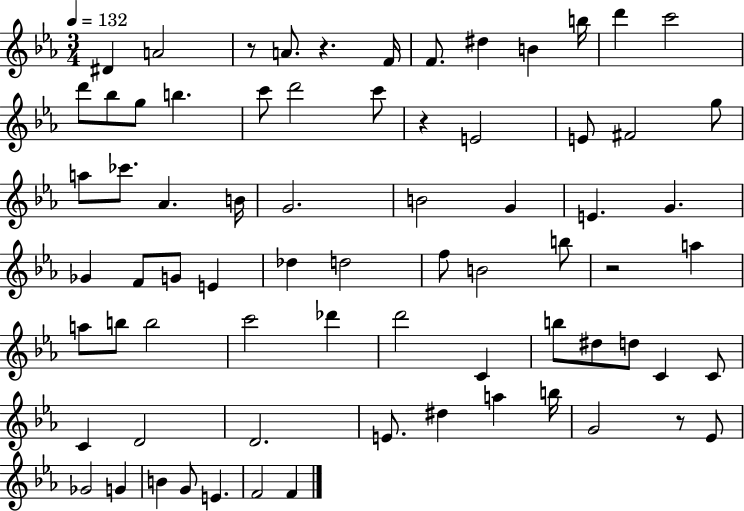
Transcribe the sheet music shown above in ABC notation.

X:1
T:
M:3/4
L:1/8
Q:1/4=132
K:Eb
^D2 =A4 | z =A3/2 z3 F/2 | F3/2 ^d2 =B2 =b/2 | d'2 c'4 |
d' b g =b3 | c' d'4 c' | z2 =E4 | =E ^F4 g |
=a _c'3/2 _A3 =B/2 | G6 | =B4 G2 | =E3 G3 |
_G2 F =G =E2 | _d2 =d4 | f =B4 =b | z4 =a2 |
=a =b =b4 | c'4 _d'2 | d'4 C2 | =b ^d =d C2 C |
C2 D4 | D6 | =E3/2 ^d2 =a2 =b/2 | G4 z E |
_G4 =G2 | =B2 G =E3 | F4 F2 |]